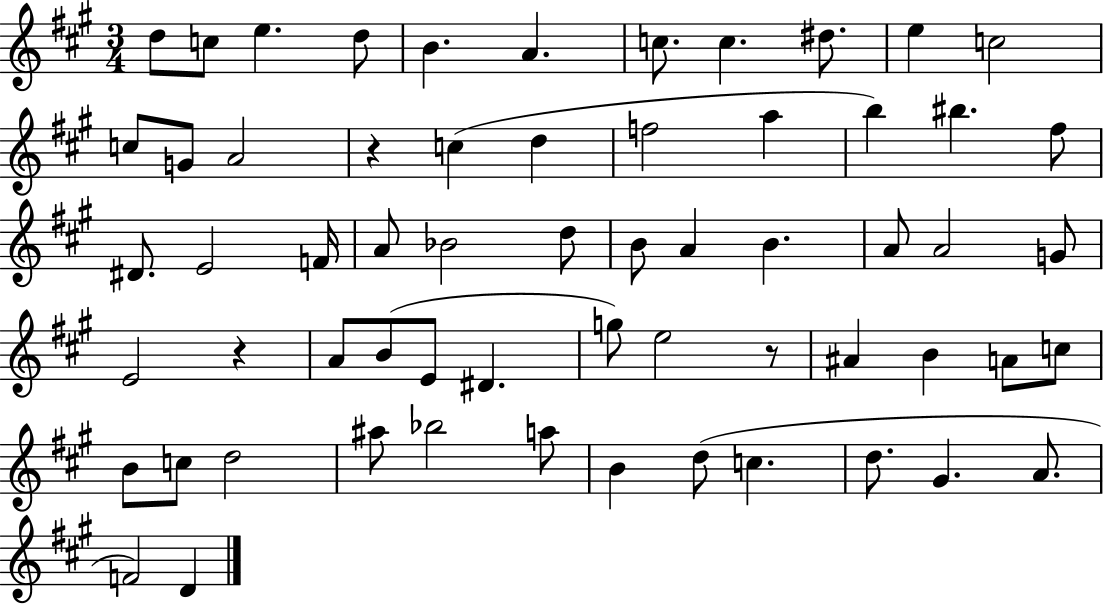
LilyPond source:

{
  \clef treble
  \numericTimeSignature
  \time 3/4
  \key a \major
  d''8 c''8 e''4. d''8 | b'4. a'4. | c''8. c''4. dis''8. | e''4 c''2 | \break c''8 g'8 a'2 | r4 c''4( d''4 | f''2 a''4 | b''4) bis''4. fis''8 | \break dis'8. e'2 f'16 | a'8 bes'2 d''8 | b'8 a'4 b'4. | a'8 a'2 g'8 | \break e'2 r4 | a'8 b'8( e'8 dis'4. | g''8) e''2 r8 | ais'4 b'4 a'8 c''8 | \break b'8 c''8 d''2 | ais''8 bes''2 a''8 | b'4 d''8( c''4. | d''8. gis'4. a'8. | \break f'2) d'4 | \bar "|."
}